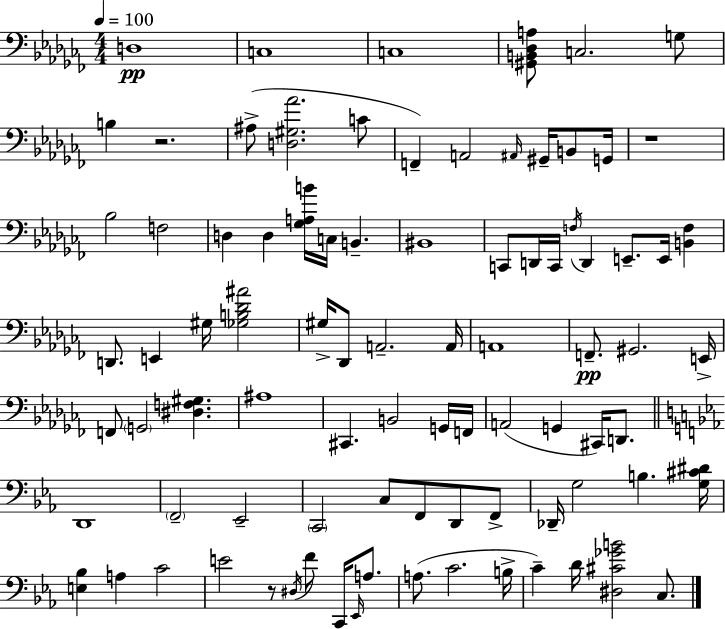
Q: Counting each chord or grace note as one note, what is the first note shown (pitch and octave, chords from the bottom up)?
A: D3